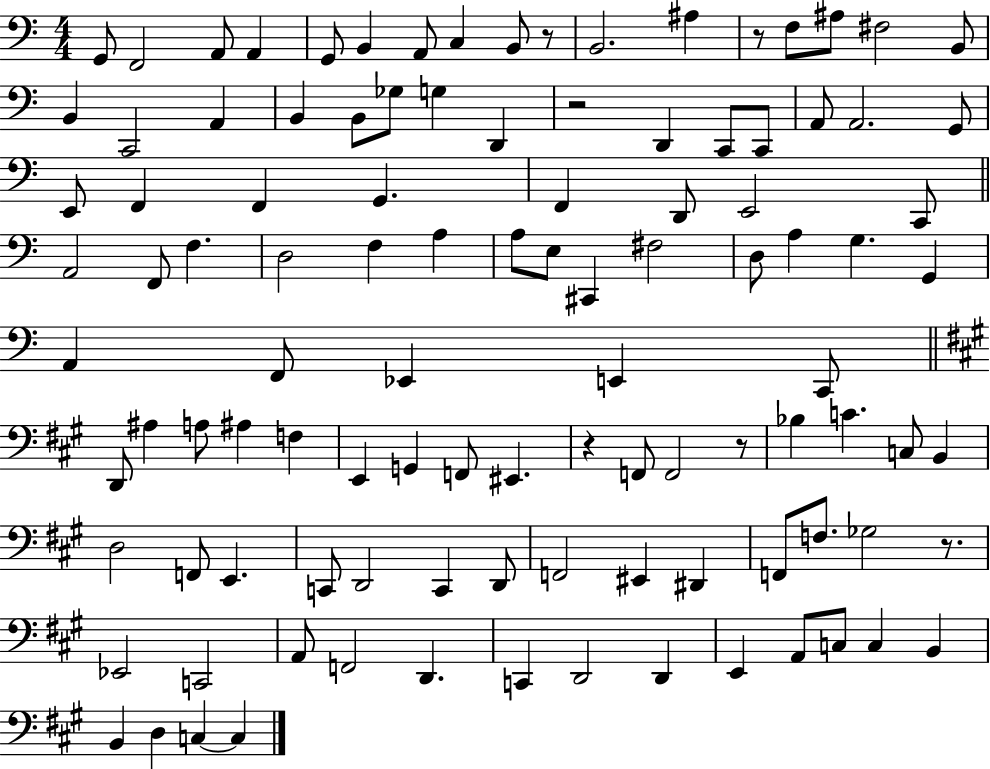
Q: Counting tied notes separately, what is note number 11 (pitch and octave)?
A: A#3